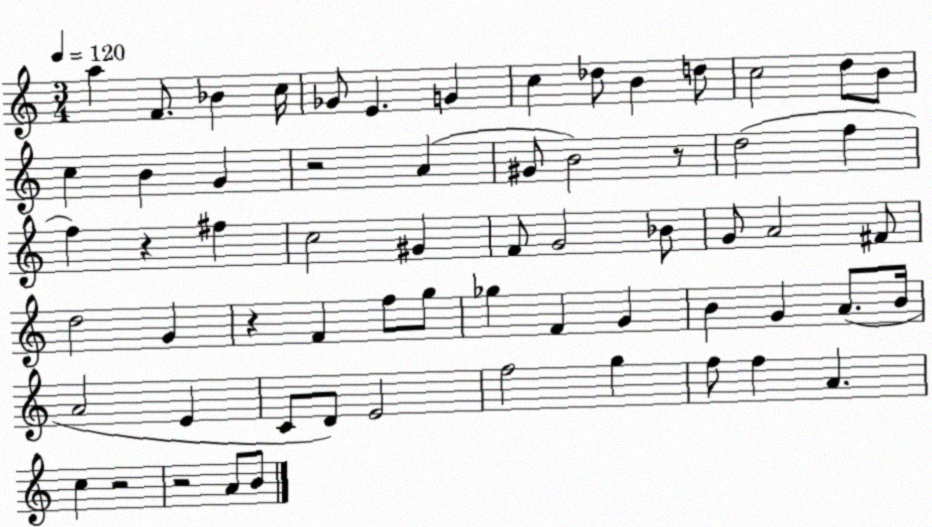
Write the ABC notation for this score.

X:1
T:
M:3/4
L:1/8
Q:1/4=120
K:C
a2 F3/2 _B2 c/2 | _G E3 =G2 | c2 _d B2 =d | c4 d B |
c2 B2 G2 | z4 (A2 | ^G B4) z | (d4 f2 |
f2) z2 ^f2 | c4 ^G2 | F G4 _B | G A4 ^F |
d4 G2 | z2 F2 f g | _g2 F2 =G2 | B2 G2 (A3/2 B/2 |
A4 E2 | C D) E4 | f4 g2 | f f2 A3 |
c2 z4 | z4 A B |]